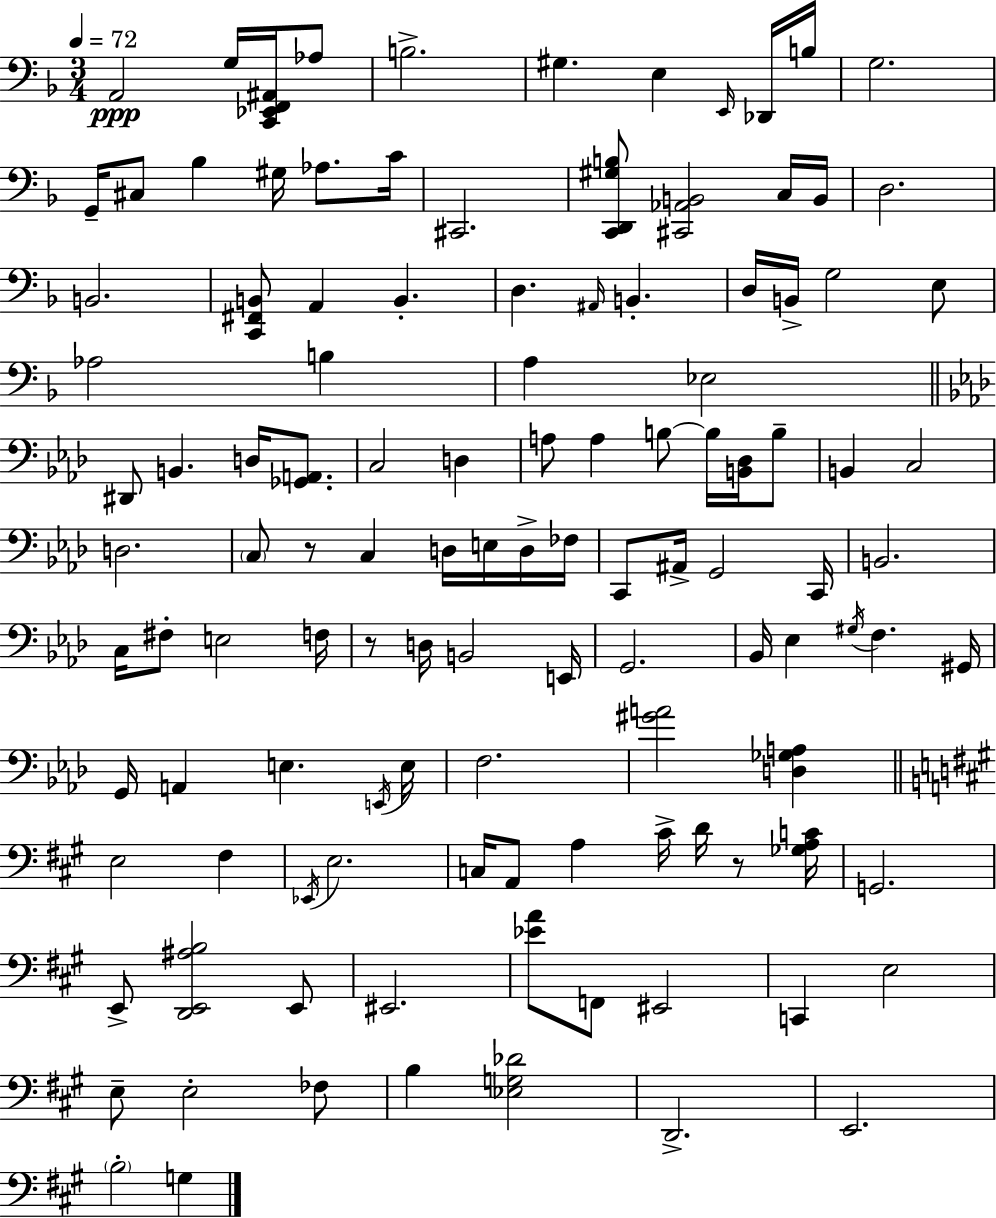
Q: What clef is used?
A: bass